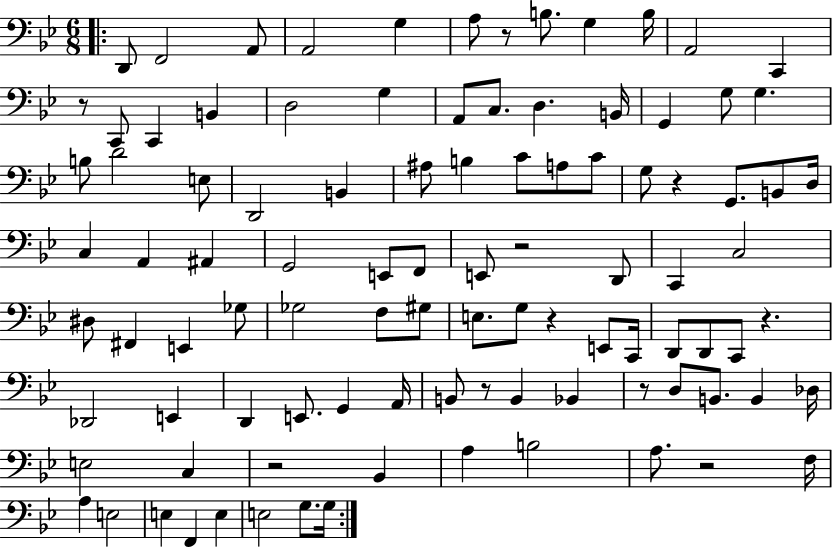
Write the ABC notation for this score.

X:1
T:
M:6/8
L:1/8
K:Bb clef=bass
|: D,, F,,4 A,, | A,,4 G,2 | A, z =B,3/2 G,2 =B,/2 | A,,4 C,,2 |
z C,, C,,2 =B,,2 | D,4 G,2 | A,, C,3/2 D,3 =B,,/2 | G,,2 G, G,3 |
=B, D4 =E, | D,,4 =B,,2 | ^A, =B,2 C =A, C | G, z2 G,,3/2 =B,, D,/2 |
C,2 A,,2 ^A,,2 | G,,4 =E,, F,, | =E,, z4 D,, | C,,2 C,4 |
^D, ^F,,2 =E,,2 _G, | _G,4 F, ^G, | =E,3/2 G, z2 =E,, C,,/2 | D,, D,, C,, z3 |
_D,,4 =E,,2 | D,,2 =E,,3/2 G,,2 A,,/2 | =B,, z =B,,2 _B,,2 | z D, =B,,3/2 =B,,2 _D,/2 |
=E,4 C,2 | z4 B,,2 | A,2 =B,4 | A,3/2 z4 F,/2 |
A,2 =E,4 | =E,2 F,,2 =E,2 | =E,4 G,3/2 G,/2 :|